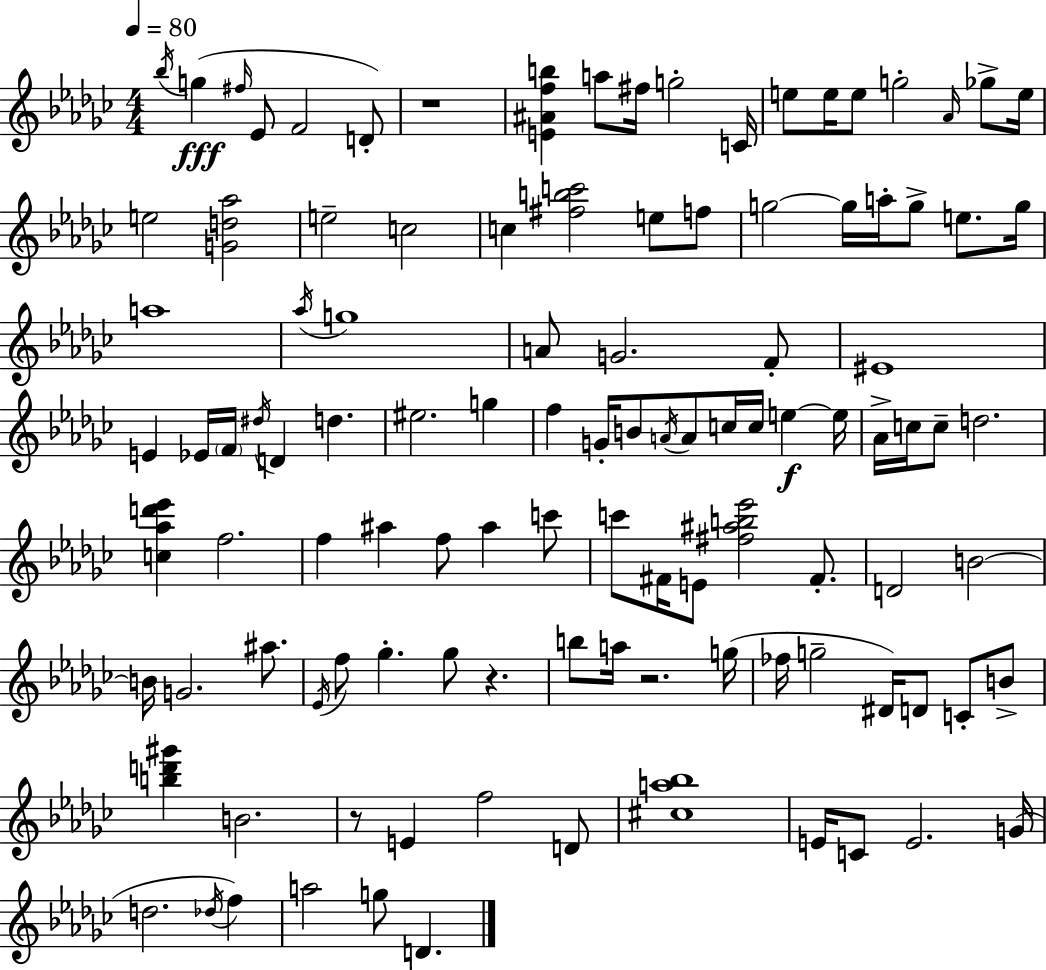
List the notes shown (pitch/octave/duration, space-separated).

{Bb5/s} G5/q {F#5/s} Eb4/e F4/h D4/e R/w [E4,A#4,F5,B5]/q A5/e F#5/s G5/h C4/s E5/e E5/s E5/e G5/h {Ab4/s} Gb5/e E5/s E5/h [G4,D5,Ab5]/h E5/h C5/h C5/q [F#5,B5,C6]/h E5/e F5/e G5/h G5/s A5/s G5/e E5/e. G5/s A5/w {Ab5/s} G5/w A4/e G4/h. F4/e E#4/w E4/q Eb4/s F4/s {D#5/s} D4/q D5/q. E#5/h. G5/q F5/q G4/s B4/e {A4/s} A4/e C5/s C5/s E5/q E5/s Ab4/s C5/s C5/e D5/h. [C5,Ab5,D6,Eb6]/q F5/h. F5/q A#5/q F5/e A#5/q C6/e C6/e F#4/s E4/e [F#5,A#5,B5,Eb6]/h F#4/e. D4/h B4/h B4/s G4/h. A#5/e. {Eb4/s} F5/e Gb5/q. Gb5/e R/q. B5/e A5/s R/h. G5/s Fb5/s G5/h D#4/s D4/e C4/e B4/e [B5,D6,G#6]/q B4/h. R/e E4/q F5/h D4/e [C#5,A5,Bb5]/w E4/s C4/e E4/h. G4/s D5/h. {Db5/s} F5/q A5/h G5/e D4/q.